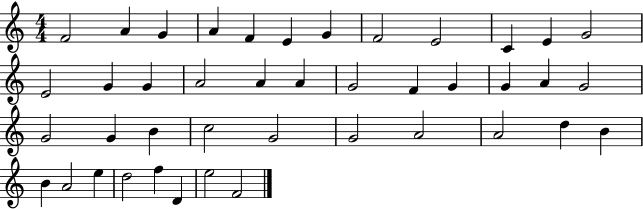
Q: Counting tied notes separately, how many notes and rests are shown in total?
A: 42